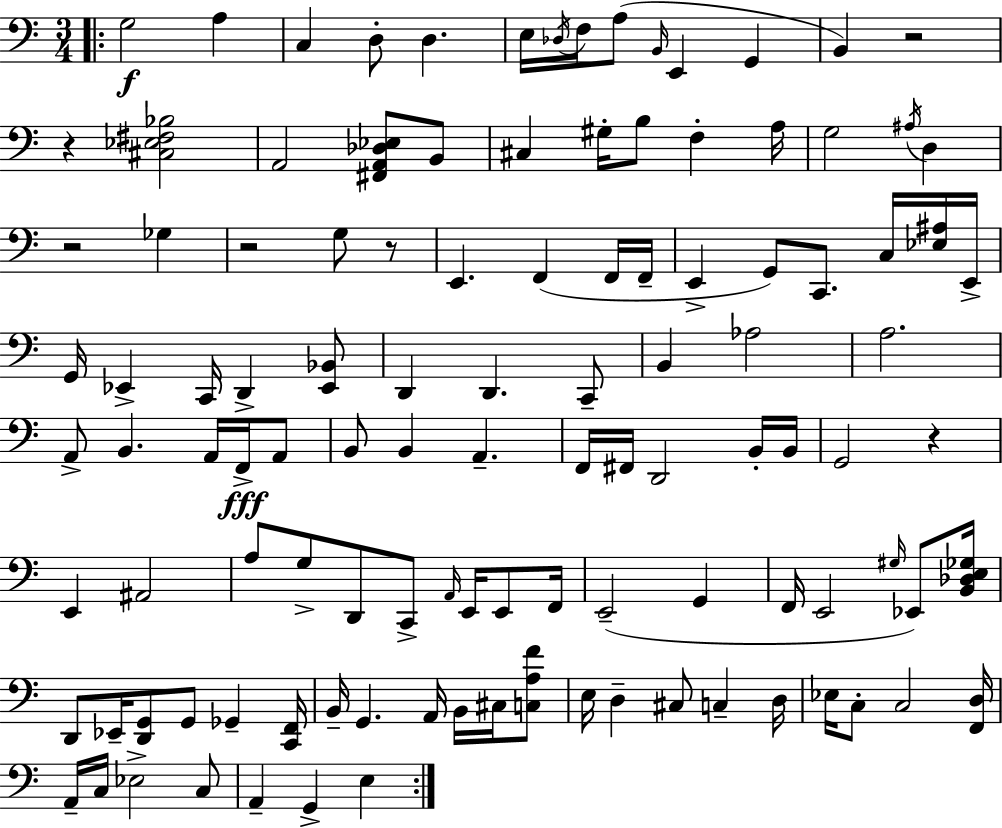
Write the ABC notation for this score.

X:1
T:
M:3/4
L:1/8
K:C clef=bass
|: !f!G,4 A,2 | C,2 .D, D,3 | E,/2 {/_D,/2} F,/2 (A, {B,,/2} E,,2 G,,2 | B,,2) z4 |
z2 [^C,_E,^F,_B,]4 | A,,4 [^F,,A,,_D,_E,] B,, | ^C,2 .^G,/2 B, .F,2 A,/2 | G,4 {/^A,/2} D,2 |
z4 _G,2 | z4 G, z | E,,3 (F,,2 F,,/2 !tenuto!F,,/2 | !accent!E,,2 G,,) C,,3/2 C,/2 [_E,^A,]/2 !accent!=E,,/2 |
G,,/2 !accent!_E,,2 C,,/2 !accent!D,,2 [_E,,_B,,] | D,,2 D,,3 !tenuto!C,, | B,,2 _A,4 | A,6 |
!accent!A,, B,,3 A,,/2 !fff!!accent!F,,/2 A,, | B,, B,,2 !tenuto!A,,3 | F,,/2 ^F,,/2 D,,4 .B,,/2 B,,/2 | G,,4 z2 |
E,,2 ^A,,4 | A, !accent!G, D,, !accent!C,, {A,,/2} E,,/2 E,, F,,/2 | (!tenuto!E,,4 G,,2 | F,,/2 E,,4 {^G,/2} _E,,) [B,,_D,=E,_G,]/2 |
D,, !tenuto!_E,,/2 [D,,G,,] G,, !tenuto!_G,,2 [C,,F,,]/2 | !tenuto!B,,/2 G,,3 A,,/2 B,,/2 ^C,/2 [=C,A,F] | E,/2 !tenuto!D,2 ^C, !tenuto!=C,2 D,/2 | _E,/2 .C, C,4 [F,,D,]/2 |
!tenuto!A,,/2 C,/2 !accent!_E,4 C, | !tenuto!A,,2 !accent!G,,2 E,2 :|